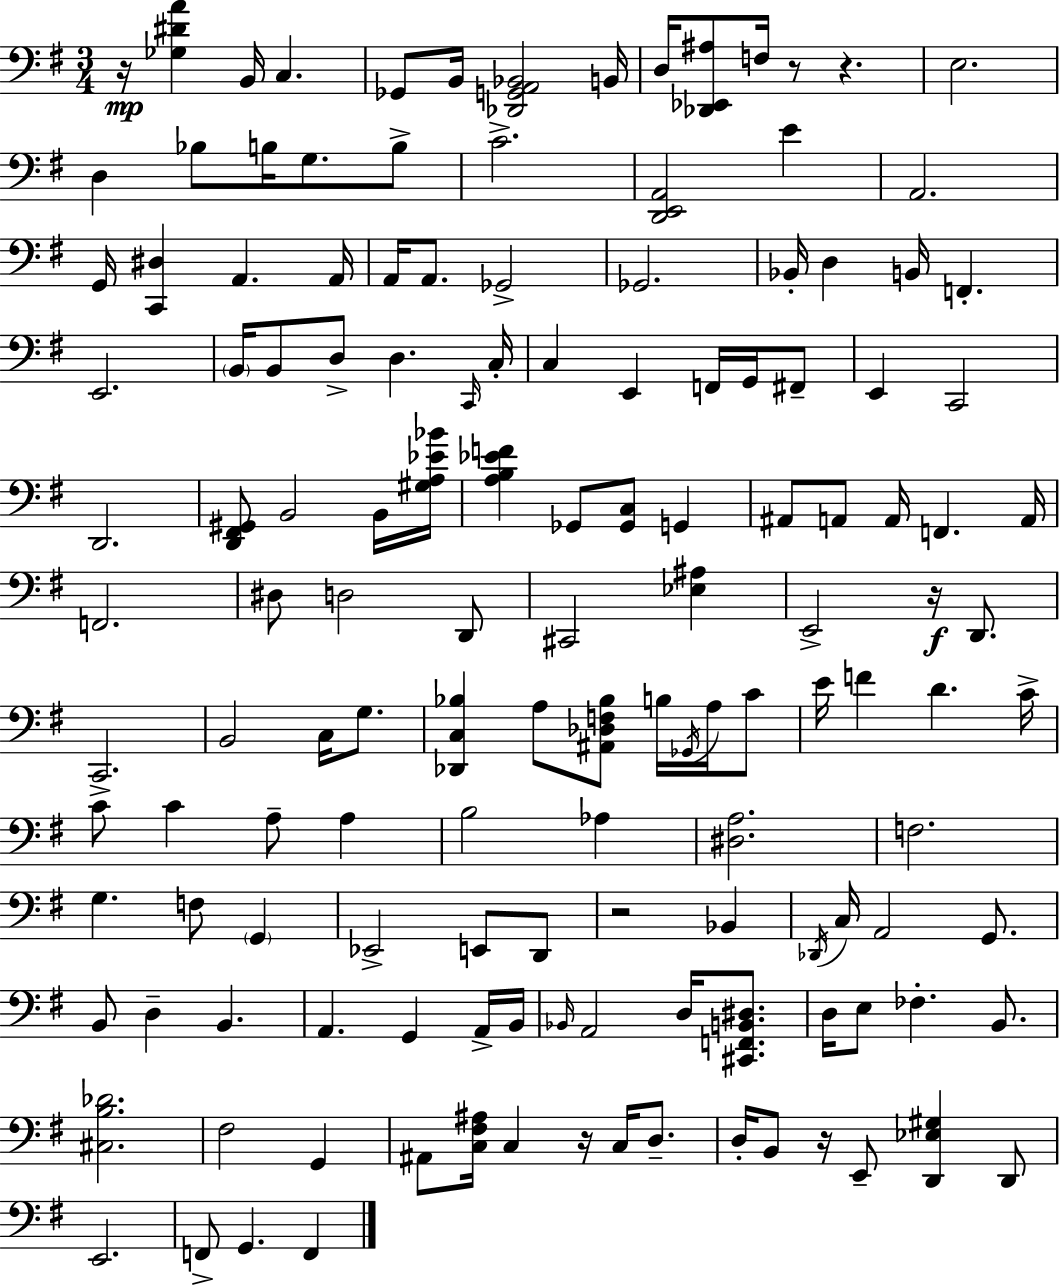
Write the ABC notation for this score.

X:1
T:
M:3/4
L:1/8
K:Em clef=bass
!mp!z/2 [_G,^DA]2 B,,/2 C,3 | _G,, B,,/2 [_D,,=G,,A,,_B,,]4 =B,,/2 | D,/2 [_D,,_E,,^A,] =F,/2 z z3 | E,6 |
D,2 _B, =B,/2 G,3/2 !accent!=B, | !accent!C6 | [D,,E,,A,,]4 E2 | A,,6 |
G,,/2 [C,,^D,]2 A,,3 A,,/2 | A,,/2 A,,3/2 !accent!_G,,4 | _G,,6 | ._B,,/2 D,2 =B,,/2 .=F,,3 |
E,,6 | B,,/2 B,, !accent!D, D,3 {C,,/2} .C,/2 | C,2 E,,2 =F,,/2 G,,/2 !tenuto!^F,, | E,,2 C,,4 |
D,,6 | [D,,F,,^G,,] B,,4 B,,/2 [^G,A,_E_B]/2 | [A,B,_E=F]2 _G,, [_G,,C,] =G,,2 | ^A,, =A,, =A,,/2 =F,,3 =A,,/2 |
=F,,6 | ^D, =D,4 =D,, | ^C,,4 [_E,^A,]2 | !accent!E,,4 !f!z/2 D,,3/2 |
!accent!C,,6 | B,,4 C,/2 G,3/2 | [_D,,C,_B,]2 A, [^A,,_D,=F,_B,] =B,/2 {/_G,,/2} =A,/2 C | E/2 =F2 D3 !accent!C/2 |
C C2 !tenuto!A, A,2 | B,4 _A,2 | [^D,A,]6 | =F,6 |
G,3 =F, G,,2 | !accent!_E,,4 =E,, D,, | z4 _B,,2 | {/_D,,/2} C,/2 A,,4 G,,3/2 |
B,, !tenuto!D,2 B,,3 | A,,3 G,,2 !accent!A,,/2 B,,/2 | {_B,,/2} A,,4 D,/2 [^C,,=F,,=B,,^D,]3/2 | D,/2 E, ._F,3 B,,3/2 |
[^C,B,_D]6 | F,4 G,,2 | ^A,, [C,F,^A,]/2 C,2 z/2 C,/2 !tenuto!D,3/2 | .D,/2 B,, z/2 !tenuto!E,, [D,,_E,^G,]2 D,, |
E,,6 | !accent!=F,, G,,3 =F,,2 |]